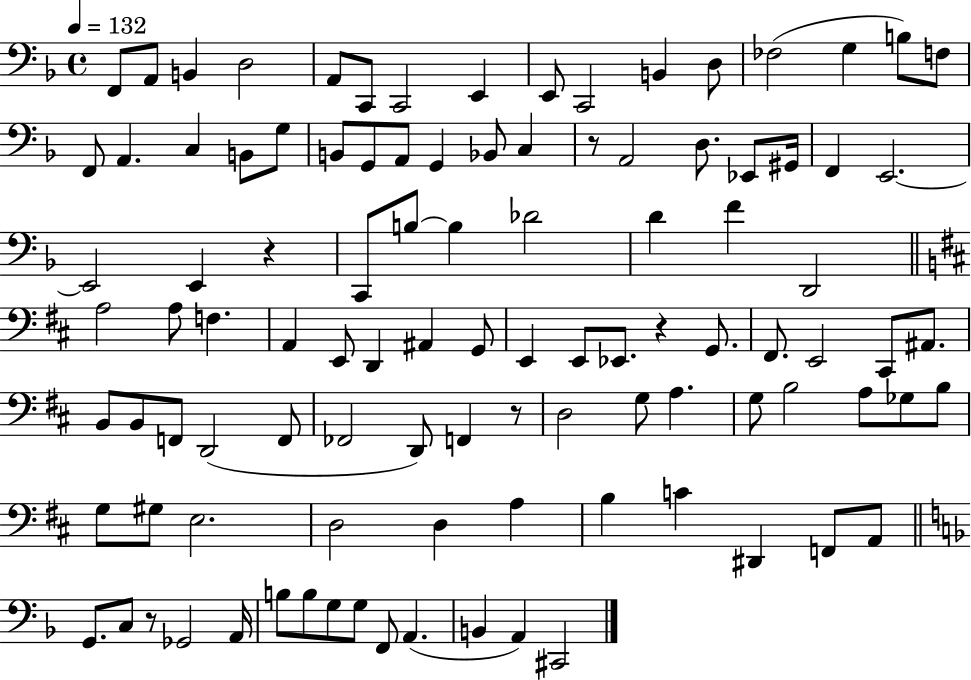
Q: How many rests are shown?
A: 5